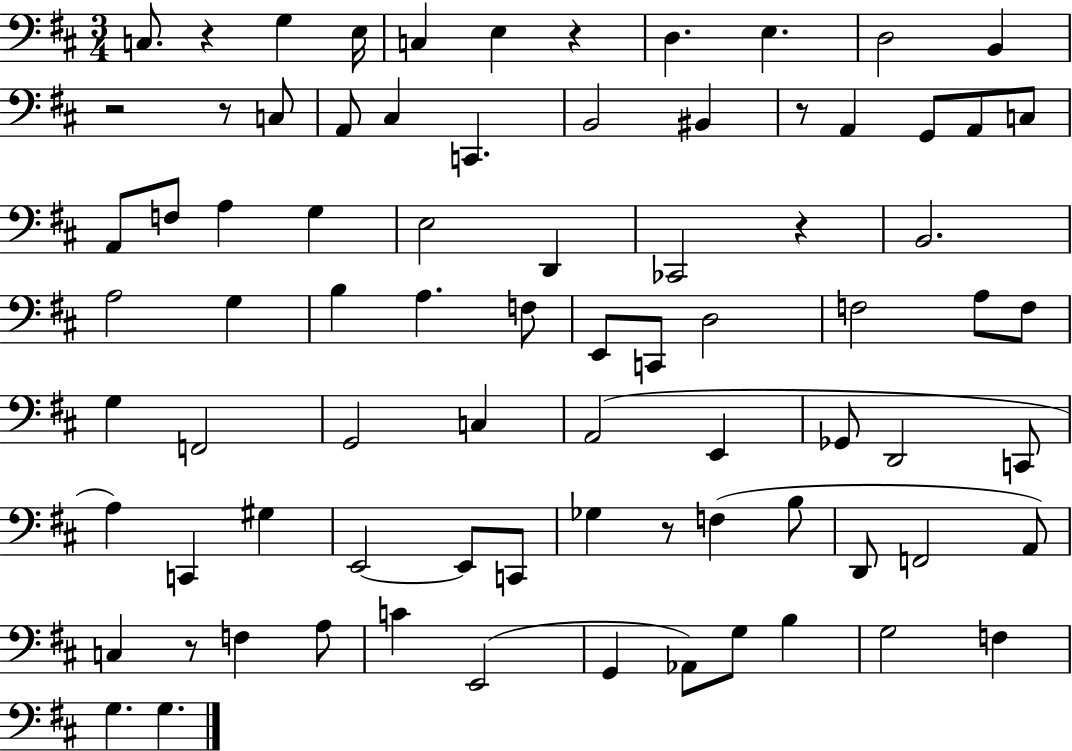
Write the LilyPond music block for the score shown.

{
  \clef bass
  \numericTimeSignature
  \time 3/4
  \key d \major
  c8. r4 g4 e16 | c4 e4 r4 | d4. e4. | d2 b,4 | \break r2 r8 c8 | a,8 cis4 c,4. | b,2 bis,4 | r8 a,4 g,8 a,8 c8 | \break a,8 f8 a4 g4 | e2 d,4 | ces,2 r4 | b,2. | \break a2 g4 | b4 a4. f8 | e,8 c,8 d2 | f2 a8 f8 | \break g4 f,2 | g,2 c4 | a,2( e,4 | ges,8 d,2 c,8 | \break a4) c,4 gis4 | e,2~ e,8 c,8 | ges4 r8 f4( b8 | d,8 f,2 a,8) | \break c4 r8 f4 a8 | c'4 e,2( | g,4 aes,8) g8 b4 | g2 f4 | \break g4. g4. | \bar "|."
}